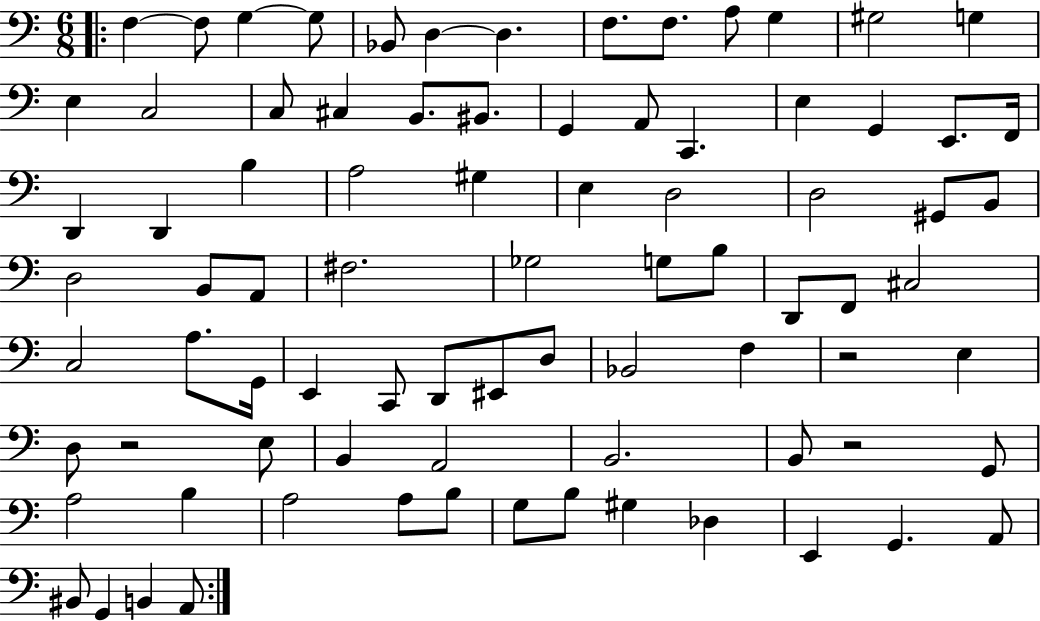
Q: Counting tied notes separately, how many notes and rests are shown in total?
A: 83